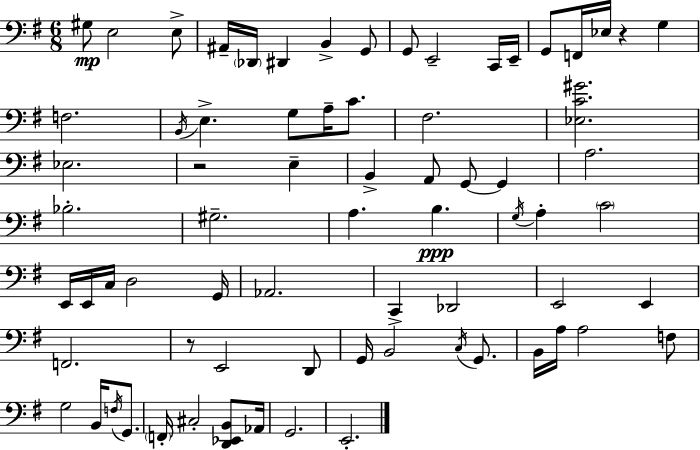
X:1
T:
M:6/8
L:1/8
K:Em clef=bass
!mp!^G, E,4 !accent!E, | !tenuto!^A,,/2 _D,,/2 ^D,,2 !accent!B,,2 G,, | G,, !tenuto!E,,4 C,,/2 !tenuto!E,,/2 | G,, =F,,/2 _E,/2 z2 G,2 |
=F,6 | {/B,,/2} !accent!E,3 G, !tenuto!A,/2 C3/2 | F,6 | [_E,C^G]6 |
_E,6 | z4 !tenuto!E,2 | !accent!B,,2 A,, G,,- G,,2 | A,6 |
._B,6 | !tenuto!^G,6 | A,3 !ppp!B,3 | {/G,/2} .A,2 C4 |
E,,/2 E,,/2 C,/2 D,4 G,,/2 | _A,,6 | !accent!C,,2 _D,,4 | E,,4 E,,2 |
=F,,6 | z E,,4 D,, | G,,/2 B,,4 {/C,/2} G,,3/2 | B,,/2 A,/2 A,4 =F, |
G,4 B,,/2 {/=F,/2} G,,3/2 | .=F,,/2 .^C,4 [D,,_E,,B,,] _A,,/2 | G,,6 | .E,,6 |]